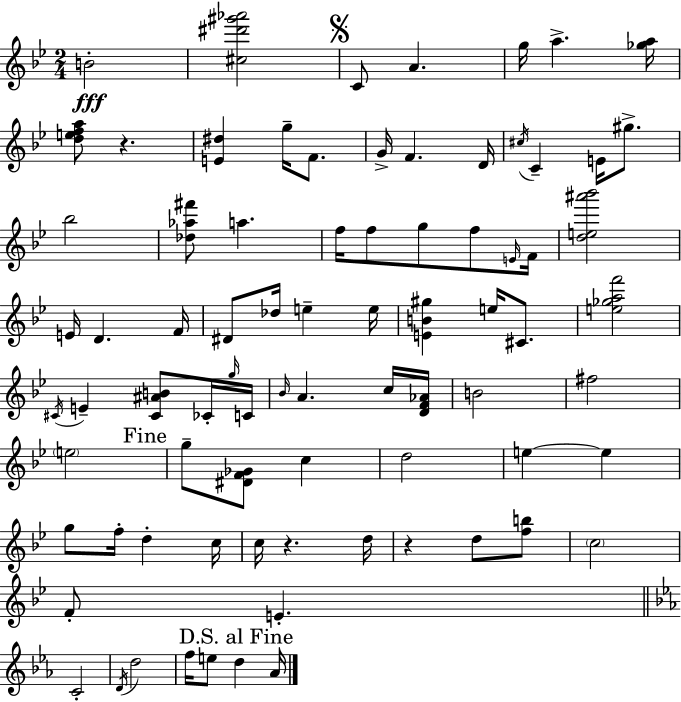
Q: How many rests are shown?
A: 3